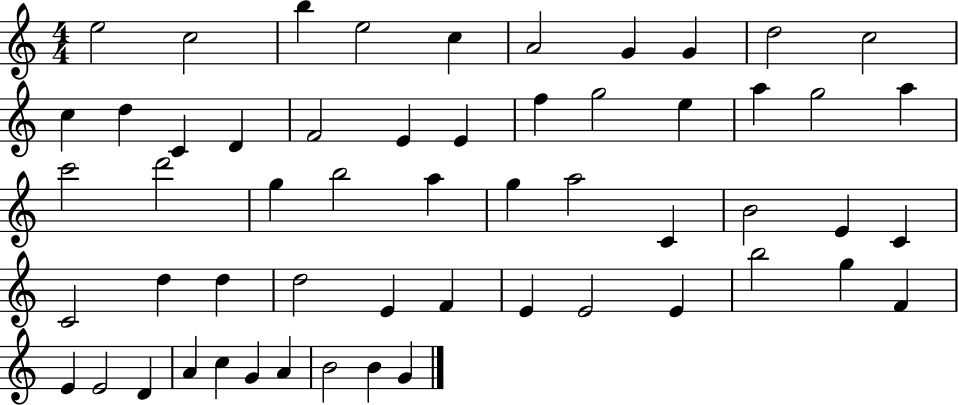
E5/h C5/h B5/q E5/h C5/q A4/h G4/q G4/q D5/h C5/h C5/q D5/q C4/q D4/q F4/h E4/q E4/q F5/q G5/h E5/q A5/q G5/h A5/q C6/h D6/h G5/q B5/h A5/q G5/q A5/h C4/q B4/h E4/q C4/q C4/h D5/q D5/q D5/h E4/q F4/q E4/q E4/h E4/q B5/h G5/q F4/q E4/q E4/h D4/q A4/q C5/q G4/q A4/q B4/h B4/q G4/q